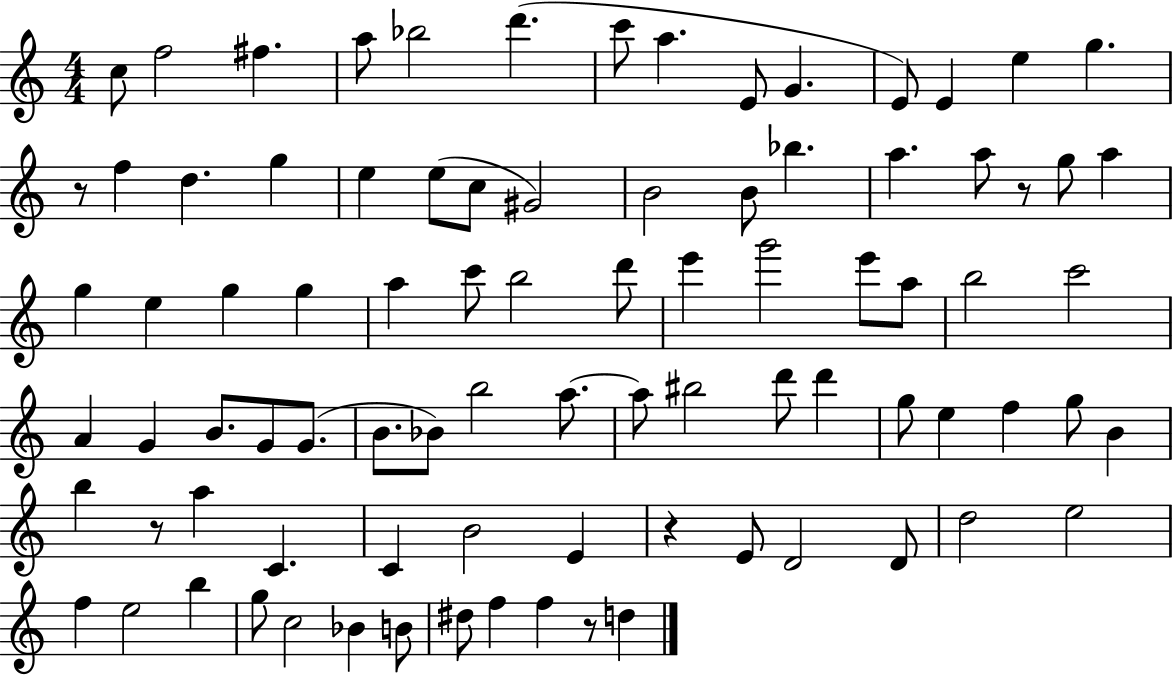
X:1
T:
M:4/4
L:1/8
K:C
c f4 ^f3 | a _b4 (d'3 | c' a3 E G3 | E) E2 e2 g3 |
z f2 d3 g2 | e2 (e c ^G4) | B4 B _b3 | a3 a z g a2 |
g2 e2 g2 g2 | a2 c' b4 d' | e'2 g'4 e' a | b4 c'4 |
A2 G2 B3/2 G (G3/2 | B3/2 _B) =b4 a3/2- | a ^b4 d' d'2 | g e2 f2 g B2 |
b2 z a2 C3 | C2 B4 E2 | z2 E D4 D | d4 e4 |
f2 e4 b2 | g c4 _B2 =B | ^d f2 f2 z =d2 |]